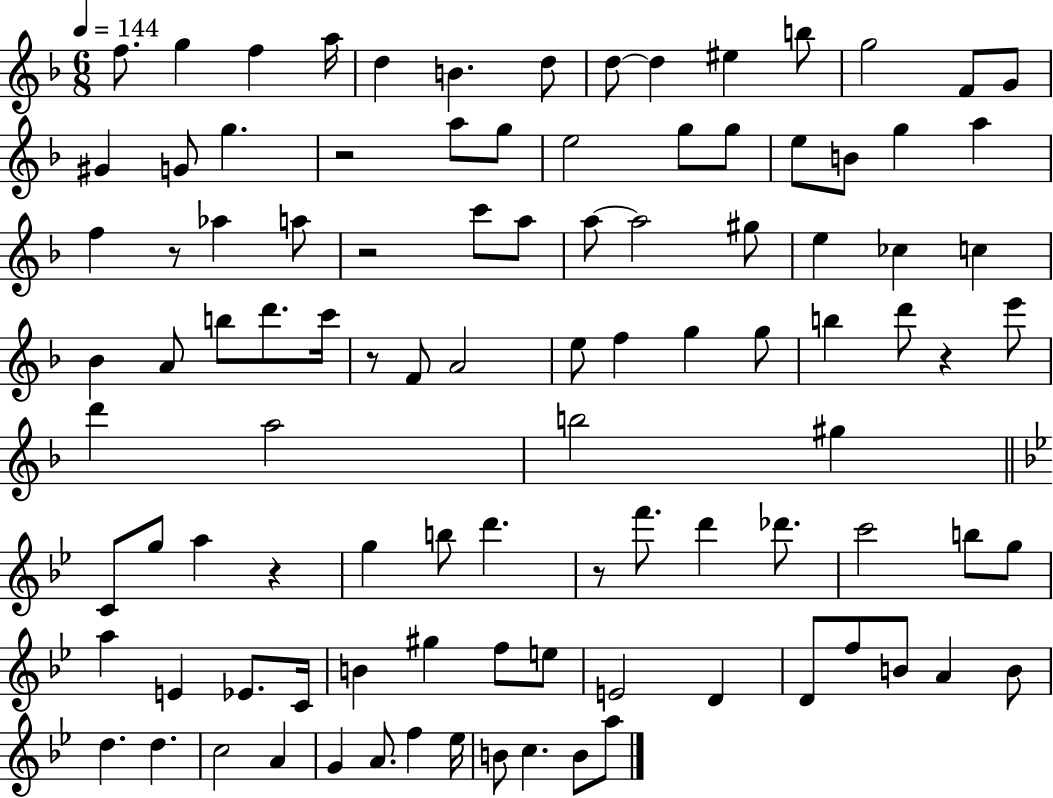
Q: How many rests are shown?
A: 7